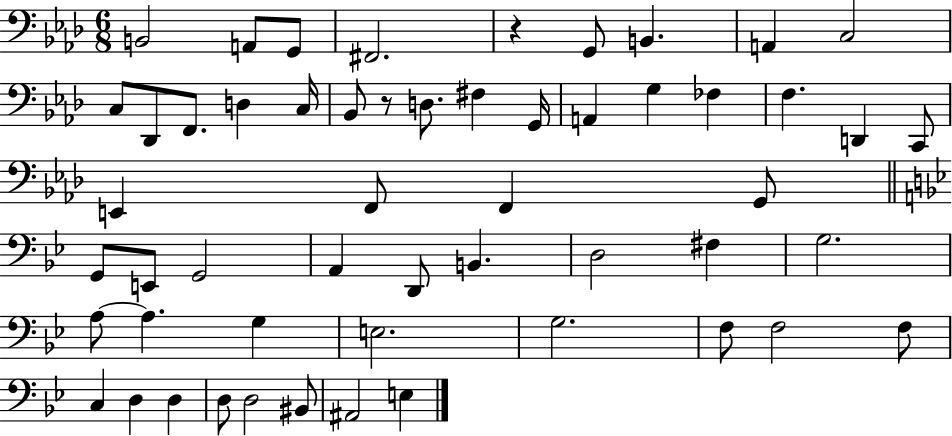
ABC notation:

X:1
T:
M:6/8
L:1/8
K:Ab clef=bass
=B,,4 =A,, G,, | ^F,,6 | z2 G,, =B,,3 | =A,,2 C,4 |
C, D,, F,,3/2 =D,2 C,/2 | B,, z =D,3/2 ^F,2 G,,/2 | =A,,2 G,2 _F,2 | F,3 =D,,2 C,, |
=E,,2 F,, F,,2 G,, ||
K:Bb clef=bass
G,, =E,, G,,4 | A,,2 D,, =B,,3 | D,4 ^F,2 | G,6 |
A,- A,3 G,2 | =E,6 | G,6 | F, F,4 F, |
C,2 D,2 D,2 | D, D,4 ^B,, | ^A,,4 =E,2 |]